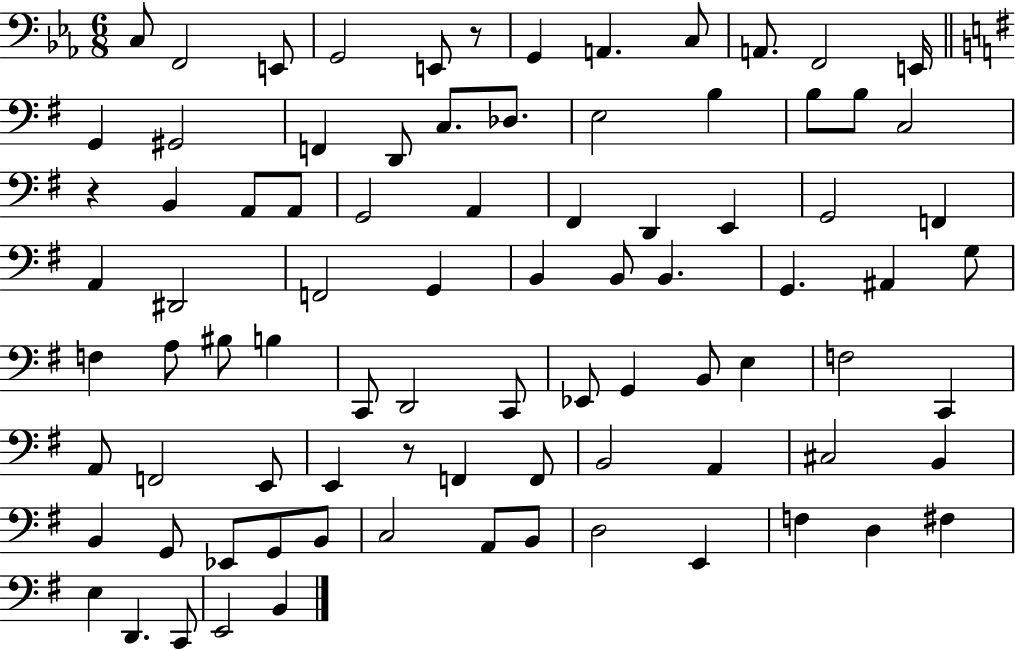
{
  \clef bass
  \numericTimeSignature
  \time 6/8
  \key ees \major
  c8 f,2 e,8 | g,2 e,8 r8 | g,4 a,4. c8 | a,8. f,2 e,16 | \break \bar "||" \break \key g \major g,4 gis,2 | f,4 d,8 c8. des8. | e2 b4 | b8 b8 c2 | \break r4 b,4 a,8 a,8 | g,2 a,4 | fis,4 d,4 e,4 | g,2 f,4 | \break a,4 dis,2 | f,2 g,4 | b,4 b,8 b,4. | g,4. ais,4 g8 | \break f4 a8 bis8 b4 | c,8 d,2 c,8 | ees,8 g,4 b,8 e4 | f2 c,4 | \break a,8 f,2 e,8 | e,4 r8 f,4 f,8 | b,2 a,4 | cis2 b,4 | \break b,4 g,8 ees,8 g,8 b,8 | c2 a,8 b,8 | d2 e,4 | f4 d4 fis4 | \break e4 d,4. c,8 | e,2 b,4 | \bar "|."
}